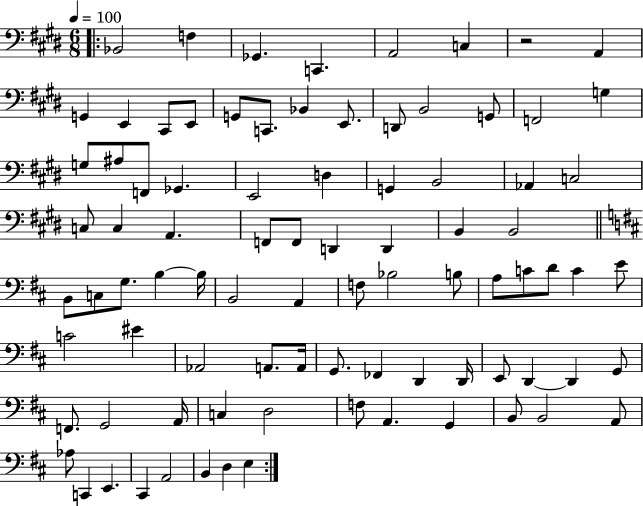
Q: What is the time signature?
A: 6/8